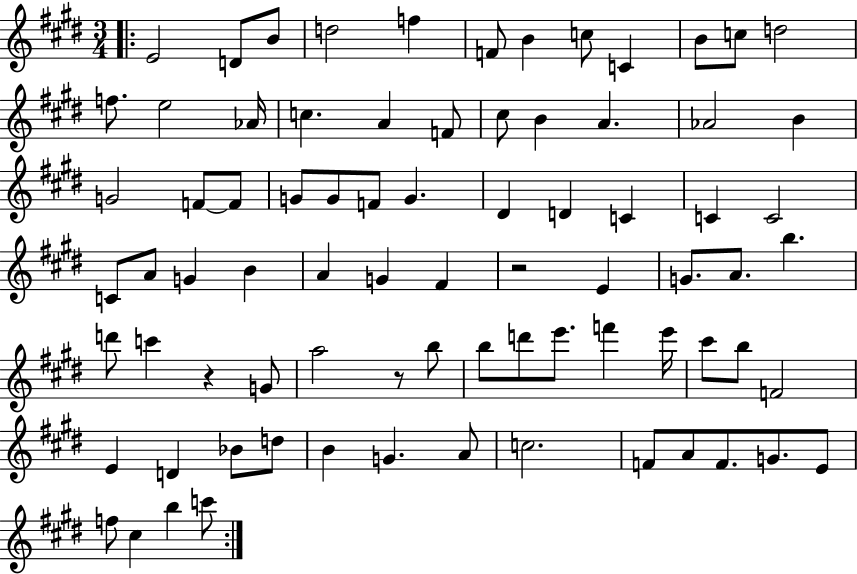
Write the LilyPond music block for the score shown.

{
  \clef treble
  \numericTimeSignature
  \time 3/4
  \key e \major
  \repeat volta 2 { \bar ".|:" e'2 d'8 b'8 | d''2 f''4 | f'8 b'4 c''8 c'4 | b'8 c''8 d''2 | \break f''8. e''2 aes'16 | c''4. a'4 f'8 | cis''8 b'4 a'4. | aes'2 b'4 | \break g'2 f'8~ f'8 | g'8 g'8 f'8 g'4. | dis'4 d'4 c'4 | c'4 c'2 | \break c'8 a'8 g'4 b'4 | a'4 g'4 fis'4 | r2 e'4 | g'8. a'8. b''4. | \break d'''8 c'''4 r4 g'8 | a''2 r8 b''8 | b''8 d'''8 e'''8. f'''4 e'''16 | cis'''8 b''8 f'2 | \break e'4 d'4 bes'8 d''8 | b'4 g'4. a'8 | c''2. | f'8 a'8 f'8. g'8. e'8 | \break f''8 cis''4 b''4 c'''8 | }
}